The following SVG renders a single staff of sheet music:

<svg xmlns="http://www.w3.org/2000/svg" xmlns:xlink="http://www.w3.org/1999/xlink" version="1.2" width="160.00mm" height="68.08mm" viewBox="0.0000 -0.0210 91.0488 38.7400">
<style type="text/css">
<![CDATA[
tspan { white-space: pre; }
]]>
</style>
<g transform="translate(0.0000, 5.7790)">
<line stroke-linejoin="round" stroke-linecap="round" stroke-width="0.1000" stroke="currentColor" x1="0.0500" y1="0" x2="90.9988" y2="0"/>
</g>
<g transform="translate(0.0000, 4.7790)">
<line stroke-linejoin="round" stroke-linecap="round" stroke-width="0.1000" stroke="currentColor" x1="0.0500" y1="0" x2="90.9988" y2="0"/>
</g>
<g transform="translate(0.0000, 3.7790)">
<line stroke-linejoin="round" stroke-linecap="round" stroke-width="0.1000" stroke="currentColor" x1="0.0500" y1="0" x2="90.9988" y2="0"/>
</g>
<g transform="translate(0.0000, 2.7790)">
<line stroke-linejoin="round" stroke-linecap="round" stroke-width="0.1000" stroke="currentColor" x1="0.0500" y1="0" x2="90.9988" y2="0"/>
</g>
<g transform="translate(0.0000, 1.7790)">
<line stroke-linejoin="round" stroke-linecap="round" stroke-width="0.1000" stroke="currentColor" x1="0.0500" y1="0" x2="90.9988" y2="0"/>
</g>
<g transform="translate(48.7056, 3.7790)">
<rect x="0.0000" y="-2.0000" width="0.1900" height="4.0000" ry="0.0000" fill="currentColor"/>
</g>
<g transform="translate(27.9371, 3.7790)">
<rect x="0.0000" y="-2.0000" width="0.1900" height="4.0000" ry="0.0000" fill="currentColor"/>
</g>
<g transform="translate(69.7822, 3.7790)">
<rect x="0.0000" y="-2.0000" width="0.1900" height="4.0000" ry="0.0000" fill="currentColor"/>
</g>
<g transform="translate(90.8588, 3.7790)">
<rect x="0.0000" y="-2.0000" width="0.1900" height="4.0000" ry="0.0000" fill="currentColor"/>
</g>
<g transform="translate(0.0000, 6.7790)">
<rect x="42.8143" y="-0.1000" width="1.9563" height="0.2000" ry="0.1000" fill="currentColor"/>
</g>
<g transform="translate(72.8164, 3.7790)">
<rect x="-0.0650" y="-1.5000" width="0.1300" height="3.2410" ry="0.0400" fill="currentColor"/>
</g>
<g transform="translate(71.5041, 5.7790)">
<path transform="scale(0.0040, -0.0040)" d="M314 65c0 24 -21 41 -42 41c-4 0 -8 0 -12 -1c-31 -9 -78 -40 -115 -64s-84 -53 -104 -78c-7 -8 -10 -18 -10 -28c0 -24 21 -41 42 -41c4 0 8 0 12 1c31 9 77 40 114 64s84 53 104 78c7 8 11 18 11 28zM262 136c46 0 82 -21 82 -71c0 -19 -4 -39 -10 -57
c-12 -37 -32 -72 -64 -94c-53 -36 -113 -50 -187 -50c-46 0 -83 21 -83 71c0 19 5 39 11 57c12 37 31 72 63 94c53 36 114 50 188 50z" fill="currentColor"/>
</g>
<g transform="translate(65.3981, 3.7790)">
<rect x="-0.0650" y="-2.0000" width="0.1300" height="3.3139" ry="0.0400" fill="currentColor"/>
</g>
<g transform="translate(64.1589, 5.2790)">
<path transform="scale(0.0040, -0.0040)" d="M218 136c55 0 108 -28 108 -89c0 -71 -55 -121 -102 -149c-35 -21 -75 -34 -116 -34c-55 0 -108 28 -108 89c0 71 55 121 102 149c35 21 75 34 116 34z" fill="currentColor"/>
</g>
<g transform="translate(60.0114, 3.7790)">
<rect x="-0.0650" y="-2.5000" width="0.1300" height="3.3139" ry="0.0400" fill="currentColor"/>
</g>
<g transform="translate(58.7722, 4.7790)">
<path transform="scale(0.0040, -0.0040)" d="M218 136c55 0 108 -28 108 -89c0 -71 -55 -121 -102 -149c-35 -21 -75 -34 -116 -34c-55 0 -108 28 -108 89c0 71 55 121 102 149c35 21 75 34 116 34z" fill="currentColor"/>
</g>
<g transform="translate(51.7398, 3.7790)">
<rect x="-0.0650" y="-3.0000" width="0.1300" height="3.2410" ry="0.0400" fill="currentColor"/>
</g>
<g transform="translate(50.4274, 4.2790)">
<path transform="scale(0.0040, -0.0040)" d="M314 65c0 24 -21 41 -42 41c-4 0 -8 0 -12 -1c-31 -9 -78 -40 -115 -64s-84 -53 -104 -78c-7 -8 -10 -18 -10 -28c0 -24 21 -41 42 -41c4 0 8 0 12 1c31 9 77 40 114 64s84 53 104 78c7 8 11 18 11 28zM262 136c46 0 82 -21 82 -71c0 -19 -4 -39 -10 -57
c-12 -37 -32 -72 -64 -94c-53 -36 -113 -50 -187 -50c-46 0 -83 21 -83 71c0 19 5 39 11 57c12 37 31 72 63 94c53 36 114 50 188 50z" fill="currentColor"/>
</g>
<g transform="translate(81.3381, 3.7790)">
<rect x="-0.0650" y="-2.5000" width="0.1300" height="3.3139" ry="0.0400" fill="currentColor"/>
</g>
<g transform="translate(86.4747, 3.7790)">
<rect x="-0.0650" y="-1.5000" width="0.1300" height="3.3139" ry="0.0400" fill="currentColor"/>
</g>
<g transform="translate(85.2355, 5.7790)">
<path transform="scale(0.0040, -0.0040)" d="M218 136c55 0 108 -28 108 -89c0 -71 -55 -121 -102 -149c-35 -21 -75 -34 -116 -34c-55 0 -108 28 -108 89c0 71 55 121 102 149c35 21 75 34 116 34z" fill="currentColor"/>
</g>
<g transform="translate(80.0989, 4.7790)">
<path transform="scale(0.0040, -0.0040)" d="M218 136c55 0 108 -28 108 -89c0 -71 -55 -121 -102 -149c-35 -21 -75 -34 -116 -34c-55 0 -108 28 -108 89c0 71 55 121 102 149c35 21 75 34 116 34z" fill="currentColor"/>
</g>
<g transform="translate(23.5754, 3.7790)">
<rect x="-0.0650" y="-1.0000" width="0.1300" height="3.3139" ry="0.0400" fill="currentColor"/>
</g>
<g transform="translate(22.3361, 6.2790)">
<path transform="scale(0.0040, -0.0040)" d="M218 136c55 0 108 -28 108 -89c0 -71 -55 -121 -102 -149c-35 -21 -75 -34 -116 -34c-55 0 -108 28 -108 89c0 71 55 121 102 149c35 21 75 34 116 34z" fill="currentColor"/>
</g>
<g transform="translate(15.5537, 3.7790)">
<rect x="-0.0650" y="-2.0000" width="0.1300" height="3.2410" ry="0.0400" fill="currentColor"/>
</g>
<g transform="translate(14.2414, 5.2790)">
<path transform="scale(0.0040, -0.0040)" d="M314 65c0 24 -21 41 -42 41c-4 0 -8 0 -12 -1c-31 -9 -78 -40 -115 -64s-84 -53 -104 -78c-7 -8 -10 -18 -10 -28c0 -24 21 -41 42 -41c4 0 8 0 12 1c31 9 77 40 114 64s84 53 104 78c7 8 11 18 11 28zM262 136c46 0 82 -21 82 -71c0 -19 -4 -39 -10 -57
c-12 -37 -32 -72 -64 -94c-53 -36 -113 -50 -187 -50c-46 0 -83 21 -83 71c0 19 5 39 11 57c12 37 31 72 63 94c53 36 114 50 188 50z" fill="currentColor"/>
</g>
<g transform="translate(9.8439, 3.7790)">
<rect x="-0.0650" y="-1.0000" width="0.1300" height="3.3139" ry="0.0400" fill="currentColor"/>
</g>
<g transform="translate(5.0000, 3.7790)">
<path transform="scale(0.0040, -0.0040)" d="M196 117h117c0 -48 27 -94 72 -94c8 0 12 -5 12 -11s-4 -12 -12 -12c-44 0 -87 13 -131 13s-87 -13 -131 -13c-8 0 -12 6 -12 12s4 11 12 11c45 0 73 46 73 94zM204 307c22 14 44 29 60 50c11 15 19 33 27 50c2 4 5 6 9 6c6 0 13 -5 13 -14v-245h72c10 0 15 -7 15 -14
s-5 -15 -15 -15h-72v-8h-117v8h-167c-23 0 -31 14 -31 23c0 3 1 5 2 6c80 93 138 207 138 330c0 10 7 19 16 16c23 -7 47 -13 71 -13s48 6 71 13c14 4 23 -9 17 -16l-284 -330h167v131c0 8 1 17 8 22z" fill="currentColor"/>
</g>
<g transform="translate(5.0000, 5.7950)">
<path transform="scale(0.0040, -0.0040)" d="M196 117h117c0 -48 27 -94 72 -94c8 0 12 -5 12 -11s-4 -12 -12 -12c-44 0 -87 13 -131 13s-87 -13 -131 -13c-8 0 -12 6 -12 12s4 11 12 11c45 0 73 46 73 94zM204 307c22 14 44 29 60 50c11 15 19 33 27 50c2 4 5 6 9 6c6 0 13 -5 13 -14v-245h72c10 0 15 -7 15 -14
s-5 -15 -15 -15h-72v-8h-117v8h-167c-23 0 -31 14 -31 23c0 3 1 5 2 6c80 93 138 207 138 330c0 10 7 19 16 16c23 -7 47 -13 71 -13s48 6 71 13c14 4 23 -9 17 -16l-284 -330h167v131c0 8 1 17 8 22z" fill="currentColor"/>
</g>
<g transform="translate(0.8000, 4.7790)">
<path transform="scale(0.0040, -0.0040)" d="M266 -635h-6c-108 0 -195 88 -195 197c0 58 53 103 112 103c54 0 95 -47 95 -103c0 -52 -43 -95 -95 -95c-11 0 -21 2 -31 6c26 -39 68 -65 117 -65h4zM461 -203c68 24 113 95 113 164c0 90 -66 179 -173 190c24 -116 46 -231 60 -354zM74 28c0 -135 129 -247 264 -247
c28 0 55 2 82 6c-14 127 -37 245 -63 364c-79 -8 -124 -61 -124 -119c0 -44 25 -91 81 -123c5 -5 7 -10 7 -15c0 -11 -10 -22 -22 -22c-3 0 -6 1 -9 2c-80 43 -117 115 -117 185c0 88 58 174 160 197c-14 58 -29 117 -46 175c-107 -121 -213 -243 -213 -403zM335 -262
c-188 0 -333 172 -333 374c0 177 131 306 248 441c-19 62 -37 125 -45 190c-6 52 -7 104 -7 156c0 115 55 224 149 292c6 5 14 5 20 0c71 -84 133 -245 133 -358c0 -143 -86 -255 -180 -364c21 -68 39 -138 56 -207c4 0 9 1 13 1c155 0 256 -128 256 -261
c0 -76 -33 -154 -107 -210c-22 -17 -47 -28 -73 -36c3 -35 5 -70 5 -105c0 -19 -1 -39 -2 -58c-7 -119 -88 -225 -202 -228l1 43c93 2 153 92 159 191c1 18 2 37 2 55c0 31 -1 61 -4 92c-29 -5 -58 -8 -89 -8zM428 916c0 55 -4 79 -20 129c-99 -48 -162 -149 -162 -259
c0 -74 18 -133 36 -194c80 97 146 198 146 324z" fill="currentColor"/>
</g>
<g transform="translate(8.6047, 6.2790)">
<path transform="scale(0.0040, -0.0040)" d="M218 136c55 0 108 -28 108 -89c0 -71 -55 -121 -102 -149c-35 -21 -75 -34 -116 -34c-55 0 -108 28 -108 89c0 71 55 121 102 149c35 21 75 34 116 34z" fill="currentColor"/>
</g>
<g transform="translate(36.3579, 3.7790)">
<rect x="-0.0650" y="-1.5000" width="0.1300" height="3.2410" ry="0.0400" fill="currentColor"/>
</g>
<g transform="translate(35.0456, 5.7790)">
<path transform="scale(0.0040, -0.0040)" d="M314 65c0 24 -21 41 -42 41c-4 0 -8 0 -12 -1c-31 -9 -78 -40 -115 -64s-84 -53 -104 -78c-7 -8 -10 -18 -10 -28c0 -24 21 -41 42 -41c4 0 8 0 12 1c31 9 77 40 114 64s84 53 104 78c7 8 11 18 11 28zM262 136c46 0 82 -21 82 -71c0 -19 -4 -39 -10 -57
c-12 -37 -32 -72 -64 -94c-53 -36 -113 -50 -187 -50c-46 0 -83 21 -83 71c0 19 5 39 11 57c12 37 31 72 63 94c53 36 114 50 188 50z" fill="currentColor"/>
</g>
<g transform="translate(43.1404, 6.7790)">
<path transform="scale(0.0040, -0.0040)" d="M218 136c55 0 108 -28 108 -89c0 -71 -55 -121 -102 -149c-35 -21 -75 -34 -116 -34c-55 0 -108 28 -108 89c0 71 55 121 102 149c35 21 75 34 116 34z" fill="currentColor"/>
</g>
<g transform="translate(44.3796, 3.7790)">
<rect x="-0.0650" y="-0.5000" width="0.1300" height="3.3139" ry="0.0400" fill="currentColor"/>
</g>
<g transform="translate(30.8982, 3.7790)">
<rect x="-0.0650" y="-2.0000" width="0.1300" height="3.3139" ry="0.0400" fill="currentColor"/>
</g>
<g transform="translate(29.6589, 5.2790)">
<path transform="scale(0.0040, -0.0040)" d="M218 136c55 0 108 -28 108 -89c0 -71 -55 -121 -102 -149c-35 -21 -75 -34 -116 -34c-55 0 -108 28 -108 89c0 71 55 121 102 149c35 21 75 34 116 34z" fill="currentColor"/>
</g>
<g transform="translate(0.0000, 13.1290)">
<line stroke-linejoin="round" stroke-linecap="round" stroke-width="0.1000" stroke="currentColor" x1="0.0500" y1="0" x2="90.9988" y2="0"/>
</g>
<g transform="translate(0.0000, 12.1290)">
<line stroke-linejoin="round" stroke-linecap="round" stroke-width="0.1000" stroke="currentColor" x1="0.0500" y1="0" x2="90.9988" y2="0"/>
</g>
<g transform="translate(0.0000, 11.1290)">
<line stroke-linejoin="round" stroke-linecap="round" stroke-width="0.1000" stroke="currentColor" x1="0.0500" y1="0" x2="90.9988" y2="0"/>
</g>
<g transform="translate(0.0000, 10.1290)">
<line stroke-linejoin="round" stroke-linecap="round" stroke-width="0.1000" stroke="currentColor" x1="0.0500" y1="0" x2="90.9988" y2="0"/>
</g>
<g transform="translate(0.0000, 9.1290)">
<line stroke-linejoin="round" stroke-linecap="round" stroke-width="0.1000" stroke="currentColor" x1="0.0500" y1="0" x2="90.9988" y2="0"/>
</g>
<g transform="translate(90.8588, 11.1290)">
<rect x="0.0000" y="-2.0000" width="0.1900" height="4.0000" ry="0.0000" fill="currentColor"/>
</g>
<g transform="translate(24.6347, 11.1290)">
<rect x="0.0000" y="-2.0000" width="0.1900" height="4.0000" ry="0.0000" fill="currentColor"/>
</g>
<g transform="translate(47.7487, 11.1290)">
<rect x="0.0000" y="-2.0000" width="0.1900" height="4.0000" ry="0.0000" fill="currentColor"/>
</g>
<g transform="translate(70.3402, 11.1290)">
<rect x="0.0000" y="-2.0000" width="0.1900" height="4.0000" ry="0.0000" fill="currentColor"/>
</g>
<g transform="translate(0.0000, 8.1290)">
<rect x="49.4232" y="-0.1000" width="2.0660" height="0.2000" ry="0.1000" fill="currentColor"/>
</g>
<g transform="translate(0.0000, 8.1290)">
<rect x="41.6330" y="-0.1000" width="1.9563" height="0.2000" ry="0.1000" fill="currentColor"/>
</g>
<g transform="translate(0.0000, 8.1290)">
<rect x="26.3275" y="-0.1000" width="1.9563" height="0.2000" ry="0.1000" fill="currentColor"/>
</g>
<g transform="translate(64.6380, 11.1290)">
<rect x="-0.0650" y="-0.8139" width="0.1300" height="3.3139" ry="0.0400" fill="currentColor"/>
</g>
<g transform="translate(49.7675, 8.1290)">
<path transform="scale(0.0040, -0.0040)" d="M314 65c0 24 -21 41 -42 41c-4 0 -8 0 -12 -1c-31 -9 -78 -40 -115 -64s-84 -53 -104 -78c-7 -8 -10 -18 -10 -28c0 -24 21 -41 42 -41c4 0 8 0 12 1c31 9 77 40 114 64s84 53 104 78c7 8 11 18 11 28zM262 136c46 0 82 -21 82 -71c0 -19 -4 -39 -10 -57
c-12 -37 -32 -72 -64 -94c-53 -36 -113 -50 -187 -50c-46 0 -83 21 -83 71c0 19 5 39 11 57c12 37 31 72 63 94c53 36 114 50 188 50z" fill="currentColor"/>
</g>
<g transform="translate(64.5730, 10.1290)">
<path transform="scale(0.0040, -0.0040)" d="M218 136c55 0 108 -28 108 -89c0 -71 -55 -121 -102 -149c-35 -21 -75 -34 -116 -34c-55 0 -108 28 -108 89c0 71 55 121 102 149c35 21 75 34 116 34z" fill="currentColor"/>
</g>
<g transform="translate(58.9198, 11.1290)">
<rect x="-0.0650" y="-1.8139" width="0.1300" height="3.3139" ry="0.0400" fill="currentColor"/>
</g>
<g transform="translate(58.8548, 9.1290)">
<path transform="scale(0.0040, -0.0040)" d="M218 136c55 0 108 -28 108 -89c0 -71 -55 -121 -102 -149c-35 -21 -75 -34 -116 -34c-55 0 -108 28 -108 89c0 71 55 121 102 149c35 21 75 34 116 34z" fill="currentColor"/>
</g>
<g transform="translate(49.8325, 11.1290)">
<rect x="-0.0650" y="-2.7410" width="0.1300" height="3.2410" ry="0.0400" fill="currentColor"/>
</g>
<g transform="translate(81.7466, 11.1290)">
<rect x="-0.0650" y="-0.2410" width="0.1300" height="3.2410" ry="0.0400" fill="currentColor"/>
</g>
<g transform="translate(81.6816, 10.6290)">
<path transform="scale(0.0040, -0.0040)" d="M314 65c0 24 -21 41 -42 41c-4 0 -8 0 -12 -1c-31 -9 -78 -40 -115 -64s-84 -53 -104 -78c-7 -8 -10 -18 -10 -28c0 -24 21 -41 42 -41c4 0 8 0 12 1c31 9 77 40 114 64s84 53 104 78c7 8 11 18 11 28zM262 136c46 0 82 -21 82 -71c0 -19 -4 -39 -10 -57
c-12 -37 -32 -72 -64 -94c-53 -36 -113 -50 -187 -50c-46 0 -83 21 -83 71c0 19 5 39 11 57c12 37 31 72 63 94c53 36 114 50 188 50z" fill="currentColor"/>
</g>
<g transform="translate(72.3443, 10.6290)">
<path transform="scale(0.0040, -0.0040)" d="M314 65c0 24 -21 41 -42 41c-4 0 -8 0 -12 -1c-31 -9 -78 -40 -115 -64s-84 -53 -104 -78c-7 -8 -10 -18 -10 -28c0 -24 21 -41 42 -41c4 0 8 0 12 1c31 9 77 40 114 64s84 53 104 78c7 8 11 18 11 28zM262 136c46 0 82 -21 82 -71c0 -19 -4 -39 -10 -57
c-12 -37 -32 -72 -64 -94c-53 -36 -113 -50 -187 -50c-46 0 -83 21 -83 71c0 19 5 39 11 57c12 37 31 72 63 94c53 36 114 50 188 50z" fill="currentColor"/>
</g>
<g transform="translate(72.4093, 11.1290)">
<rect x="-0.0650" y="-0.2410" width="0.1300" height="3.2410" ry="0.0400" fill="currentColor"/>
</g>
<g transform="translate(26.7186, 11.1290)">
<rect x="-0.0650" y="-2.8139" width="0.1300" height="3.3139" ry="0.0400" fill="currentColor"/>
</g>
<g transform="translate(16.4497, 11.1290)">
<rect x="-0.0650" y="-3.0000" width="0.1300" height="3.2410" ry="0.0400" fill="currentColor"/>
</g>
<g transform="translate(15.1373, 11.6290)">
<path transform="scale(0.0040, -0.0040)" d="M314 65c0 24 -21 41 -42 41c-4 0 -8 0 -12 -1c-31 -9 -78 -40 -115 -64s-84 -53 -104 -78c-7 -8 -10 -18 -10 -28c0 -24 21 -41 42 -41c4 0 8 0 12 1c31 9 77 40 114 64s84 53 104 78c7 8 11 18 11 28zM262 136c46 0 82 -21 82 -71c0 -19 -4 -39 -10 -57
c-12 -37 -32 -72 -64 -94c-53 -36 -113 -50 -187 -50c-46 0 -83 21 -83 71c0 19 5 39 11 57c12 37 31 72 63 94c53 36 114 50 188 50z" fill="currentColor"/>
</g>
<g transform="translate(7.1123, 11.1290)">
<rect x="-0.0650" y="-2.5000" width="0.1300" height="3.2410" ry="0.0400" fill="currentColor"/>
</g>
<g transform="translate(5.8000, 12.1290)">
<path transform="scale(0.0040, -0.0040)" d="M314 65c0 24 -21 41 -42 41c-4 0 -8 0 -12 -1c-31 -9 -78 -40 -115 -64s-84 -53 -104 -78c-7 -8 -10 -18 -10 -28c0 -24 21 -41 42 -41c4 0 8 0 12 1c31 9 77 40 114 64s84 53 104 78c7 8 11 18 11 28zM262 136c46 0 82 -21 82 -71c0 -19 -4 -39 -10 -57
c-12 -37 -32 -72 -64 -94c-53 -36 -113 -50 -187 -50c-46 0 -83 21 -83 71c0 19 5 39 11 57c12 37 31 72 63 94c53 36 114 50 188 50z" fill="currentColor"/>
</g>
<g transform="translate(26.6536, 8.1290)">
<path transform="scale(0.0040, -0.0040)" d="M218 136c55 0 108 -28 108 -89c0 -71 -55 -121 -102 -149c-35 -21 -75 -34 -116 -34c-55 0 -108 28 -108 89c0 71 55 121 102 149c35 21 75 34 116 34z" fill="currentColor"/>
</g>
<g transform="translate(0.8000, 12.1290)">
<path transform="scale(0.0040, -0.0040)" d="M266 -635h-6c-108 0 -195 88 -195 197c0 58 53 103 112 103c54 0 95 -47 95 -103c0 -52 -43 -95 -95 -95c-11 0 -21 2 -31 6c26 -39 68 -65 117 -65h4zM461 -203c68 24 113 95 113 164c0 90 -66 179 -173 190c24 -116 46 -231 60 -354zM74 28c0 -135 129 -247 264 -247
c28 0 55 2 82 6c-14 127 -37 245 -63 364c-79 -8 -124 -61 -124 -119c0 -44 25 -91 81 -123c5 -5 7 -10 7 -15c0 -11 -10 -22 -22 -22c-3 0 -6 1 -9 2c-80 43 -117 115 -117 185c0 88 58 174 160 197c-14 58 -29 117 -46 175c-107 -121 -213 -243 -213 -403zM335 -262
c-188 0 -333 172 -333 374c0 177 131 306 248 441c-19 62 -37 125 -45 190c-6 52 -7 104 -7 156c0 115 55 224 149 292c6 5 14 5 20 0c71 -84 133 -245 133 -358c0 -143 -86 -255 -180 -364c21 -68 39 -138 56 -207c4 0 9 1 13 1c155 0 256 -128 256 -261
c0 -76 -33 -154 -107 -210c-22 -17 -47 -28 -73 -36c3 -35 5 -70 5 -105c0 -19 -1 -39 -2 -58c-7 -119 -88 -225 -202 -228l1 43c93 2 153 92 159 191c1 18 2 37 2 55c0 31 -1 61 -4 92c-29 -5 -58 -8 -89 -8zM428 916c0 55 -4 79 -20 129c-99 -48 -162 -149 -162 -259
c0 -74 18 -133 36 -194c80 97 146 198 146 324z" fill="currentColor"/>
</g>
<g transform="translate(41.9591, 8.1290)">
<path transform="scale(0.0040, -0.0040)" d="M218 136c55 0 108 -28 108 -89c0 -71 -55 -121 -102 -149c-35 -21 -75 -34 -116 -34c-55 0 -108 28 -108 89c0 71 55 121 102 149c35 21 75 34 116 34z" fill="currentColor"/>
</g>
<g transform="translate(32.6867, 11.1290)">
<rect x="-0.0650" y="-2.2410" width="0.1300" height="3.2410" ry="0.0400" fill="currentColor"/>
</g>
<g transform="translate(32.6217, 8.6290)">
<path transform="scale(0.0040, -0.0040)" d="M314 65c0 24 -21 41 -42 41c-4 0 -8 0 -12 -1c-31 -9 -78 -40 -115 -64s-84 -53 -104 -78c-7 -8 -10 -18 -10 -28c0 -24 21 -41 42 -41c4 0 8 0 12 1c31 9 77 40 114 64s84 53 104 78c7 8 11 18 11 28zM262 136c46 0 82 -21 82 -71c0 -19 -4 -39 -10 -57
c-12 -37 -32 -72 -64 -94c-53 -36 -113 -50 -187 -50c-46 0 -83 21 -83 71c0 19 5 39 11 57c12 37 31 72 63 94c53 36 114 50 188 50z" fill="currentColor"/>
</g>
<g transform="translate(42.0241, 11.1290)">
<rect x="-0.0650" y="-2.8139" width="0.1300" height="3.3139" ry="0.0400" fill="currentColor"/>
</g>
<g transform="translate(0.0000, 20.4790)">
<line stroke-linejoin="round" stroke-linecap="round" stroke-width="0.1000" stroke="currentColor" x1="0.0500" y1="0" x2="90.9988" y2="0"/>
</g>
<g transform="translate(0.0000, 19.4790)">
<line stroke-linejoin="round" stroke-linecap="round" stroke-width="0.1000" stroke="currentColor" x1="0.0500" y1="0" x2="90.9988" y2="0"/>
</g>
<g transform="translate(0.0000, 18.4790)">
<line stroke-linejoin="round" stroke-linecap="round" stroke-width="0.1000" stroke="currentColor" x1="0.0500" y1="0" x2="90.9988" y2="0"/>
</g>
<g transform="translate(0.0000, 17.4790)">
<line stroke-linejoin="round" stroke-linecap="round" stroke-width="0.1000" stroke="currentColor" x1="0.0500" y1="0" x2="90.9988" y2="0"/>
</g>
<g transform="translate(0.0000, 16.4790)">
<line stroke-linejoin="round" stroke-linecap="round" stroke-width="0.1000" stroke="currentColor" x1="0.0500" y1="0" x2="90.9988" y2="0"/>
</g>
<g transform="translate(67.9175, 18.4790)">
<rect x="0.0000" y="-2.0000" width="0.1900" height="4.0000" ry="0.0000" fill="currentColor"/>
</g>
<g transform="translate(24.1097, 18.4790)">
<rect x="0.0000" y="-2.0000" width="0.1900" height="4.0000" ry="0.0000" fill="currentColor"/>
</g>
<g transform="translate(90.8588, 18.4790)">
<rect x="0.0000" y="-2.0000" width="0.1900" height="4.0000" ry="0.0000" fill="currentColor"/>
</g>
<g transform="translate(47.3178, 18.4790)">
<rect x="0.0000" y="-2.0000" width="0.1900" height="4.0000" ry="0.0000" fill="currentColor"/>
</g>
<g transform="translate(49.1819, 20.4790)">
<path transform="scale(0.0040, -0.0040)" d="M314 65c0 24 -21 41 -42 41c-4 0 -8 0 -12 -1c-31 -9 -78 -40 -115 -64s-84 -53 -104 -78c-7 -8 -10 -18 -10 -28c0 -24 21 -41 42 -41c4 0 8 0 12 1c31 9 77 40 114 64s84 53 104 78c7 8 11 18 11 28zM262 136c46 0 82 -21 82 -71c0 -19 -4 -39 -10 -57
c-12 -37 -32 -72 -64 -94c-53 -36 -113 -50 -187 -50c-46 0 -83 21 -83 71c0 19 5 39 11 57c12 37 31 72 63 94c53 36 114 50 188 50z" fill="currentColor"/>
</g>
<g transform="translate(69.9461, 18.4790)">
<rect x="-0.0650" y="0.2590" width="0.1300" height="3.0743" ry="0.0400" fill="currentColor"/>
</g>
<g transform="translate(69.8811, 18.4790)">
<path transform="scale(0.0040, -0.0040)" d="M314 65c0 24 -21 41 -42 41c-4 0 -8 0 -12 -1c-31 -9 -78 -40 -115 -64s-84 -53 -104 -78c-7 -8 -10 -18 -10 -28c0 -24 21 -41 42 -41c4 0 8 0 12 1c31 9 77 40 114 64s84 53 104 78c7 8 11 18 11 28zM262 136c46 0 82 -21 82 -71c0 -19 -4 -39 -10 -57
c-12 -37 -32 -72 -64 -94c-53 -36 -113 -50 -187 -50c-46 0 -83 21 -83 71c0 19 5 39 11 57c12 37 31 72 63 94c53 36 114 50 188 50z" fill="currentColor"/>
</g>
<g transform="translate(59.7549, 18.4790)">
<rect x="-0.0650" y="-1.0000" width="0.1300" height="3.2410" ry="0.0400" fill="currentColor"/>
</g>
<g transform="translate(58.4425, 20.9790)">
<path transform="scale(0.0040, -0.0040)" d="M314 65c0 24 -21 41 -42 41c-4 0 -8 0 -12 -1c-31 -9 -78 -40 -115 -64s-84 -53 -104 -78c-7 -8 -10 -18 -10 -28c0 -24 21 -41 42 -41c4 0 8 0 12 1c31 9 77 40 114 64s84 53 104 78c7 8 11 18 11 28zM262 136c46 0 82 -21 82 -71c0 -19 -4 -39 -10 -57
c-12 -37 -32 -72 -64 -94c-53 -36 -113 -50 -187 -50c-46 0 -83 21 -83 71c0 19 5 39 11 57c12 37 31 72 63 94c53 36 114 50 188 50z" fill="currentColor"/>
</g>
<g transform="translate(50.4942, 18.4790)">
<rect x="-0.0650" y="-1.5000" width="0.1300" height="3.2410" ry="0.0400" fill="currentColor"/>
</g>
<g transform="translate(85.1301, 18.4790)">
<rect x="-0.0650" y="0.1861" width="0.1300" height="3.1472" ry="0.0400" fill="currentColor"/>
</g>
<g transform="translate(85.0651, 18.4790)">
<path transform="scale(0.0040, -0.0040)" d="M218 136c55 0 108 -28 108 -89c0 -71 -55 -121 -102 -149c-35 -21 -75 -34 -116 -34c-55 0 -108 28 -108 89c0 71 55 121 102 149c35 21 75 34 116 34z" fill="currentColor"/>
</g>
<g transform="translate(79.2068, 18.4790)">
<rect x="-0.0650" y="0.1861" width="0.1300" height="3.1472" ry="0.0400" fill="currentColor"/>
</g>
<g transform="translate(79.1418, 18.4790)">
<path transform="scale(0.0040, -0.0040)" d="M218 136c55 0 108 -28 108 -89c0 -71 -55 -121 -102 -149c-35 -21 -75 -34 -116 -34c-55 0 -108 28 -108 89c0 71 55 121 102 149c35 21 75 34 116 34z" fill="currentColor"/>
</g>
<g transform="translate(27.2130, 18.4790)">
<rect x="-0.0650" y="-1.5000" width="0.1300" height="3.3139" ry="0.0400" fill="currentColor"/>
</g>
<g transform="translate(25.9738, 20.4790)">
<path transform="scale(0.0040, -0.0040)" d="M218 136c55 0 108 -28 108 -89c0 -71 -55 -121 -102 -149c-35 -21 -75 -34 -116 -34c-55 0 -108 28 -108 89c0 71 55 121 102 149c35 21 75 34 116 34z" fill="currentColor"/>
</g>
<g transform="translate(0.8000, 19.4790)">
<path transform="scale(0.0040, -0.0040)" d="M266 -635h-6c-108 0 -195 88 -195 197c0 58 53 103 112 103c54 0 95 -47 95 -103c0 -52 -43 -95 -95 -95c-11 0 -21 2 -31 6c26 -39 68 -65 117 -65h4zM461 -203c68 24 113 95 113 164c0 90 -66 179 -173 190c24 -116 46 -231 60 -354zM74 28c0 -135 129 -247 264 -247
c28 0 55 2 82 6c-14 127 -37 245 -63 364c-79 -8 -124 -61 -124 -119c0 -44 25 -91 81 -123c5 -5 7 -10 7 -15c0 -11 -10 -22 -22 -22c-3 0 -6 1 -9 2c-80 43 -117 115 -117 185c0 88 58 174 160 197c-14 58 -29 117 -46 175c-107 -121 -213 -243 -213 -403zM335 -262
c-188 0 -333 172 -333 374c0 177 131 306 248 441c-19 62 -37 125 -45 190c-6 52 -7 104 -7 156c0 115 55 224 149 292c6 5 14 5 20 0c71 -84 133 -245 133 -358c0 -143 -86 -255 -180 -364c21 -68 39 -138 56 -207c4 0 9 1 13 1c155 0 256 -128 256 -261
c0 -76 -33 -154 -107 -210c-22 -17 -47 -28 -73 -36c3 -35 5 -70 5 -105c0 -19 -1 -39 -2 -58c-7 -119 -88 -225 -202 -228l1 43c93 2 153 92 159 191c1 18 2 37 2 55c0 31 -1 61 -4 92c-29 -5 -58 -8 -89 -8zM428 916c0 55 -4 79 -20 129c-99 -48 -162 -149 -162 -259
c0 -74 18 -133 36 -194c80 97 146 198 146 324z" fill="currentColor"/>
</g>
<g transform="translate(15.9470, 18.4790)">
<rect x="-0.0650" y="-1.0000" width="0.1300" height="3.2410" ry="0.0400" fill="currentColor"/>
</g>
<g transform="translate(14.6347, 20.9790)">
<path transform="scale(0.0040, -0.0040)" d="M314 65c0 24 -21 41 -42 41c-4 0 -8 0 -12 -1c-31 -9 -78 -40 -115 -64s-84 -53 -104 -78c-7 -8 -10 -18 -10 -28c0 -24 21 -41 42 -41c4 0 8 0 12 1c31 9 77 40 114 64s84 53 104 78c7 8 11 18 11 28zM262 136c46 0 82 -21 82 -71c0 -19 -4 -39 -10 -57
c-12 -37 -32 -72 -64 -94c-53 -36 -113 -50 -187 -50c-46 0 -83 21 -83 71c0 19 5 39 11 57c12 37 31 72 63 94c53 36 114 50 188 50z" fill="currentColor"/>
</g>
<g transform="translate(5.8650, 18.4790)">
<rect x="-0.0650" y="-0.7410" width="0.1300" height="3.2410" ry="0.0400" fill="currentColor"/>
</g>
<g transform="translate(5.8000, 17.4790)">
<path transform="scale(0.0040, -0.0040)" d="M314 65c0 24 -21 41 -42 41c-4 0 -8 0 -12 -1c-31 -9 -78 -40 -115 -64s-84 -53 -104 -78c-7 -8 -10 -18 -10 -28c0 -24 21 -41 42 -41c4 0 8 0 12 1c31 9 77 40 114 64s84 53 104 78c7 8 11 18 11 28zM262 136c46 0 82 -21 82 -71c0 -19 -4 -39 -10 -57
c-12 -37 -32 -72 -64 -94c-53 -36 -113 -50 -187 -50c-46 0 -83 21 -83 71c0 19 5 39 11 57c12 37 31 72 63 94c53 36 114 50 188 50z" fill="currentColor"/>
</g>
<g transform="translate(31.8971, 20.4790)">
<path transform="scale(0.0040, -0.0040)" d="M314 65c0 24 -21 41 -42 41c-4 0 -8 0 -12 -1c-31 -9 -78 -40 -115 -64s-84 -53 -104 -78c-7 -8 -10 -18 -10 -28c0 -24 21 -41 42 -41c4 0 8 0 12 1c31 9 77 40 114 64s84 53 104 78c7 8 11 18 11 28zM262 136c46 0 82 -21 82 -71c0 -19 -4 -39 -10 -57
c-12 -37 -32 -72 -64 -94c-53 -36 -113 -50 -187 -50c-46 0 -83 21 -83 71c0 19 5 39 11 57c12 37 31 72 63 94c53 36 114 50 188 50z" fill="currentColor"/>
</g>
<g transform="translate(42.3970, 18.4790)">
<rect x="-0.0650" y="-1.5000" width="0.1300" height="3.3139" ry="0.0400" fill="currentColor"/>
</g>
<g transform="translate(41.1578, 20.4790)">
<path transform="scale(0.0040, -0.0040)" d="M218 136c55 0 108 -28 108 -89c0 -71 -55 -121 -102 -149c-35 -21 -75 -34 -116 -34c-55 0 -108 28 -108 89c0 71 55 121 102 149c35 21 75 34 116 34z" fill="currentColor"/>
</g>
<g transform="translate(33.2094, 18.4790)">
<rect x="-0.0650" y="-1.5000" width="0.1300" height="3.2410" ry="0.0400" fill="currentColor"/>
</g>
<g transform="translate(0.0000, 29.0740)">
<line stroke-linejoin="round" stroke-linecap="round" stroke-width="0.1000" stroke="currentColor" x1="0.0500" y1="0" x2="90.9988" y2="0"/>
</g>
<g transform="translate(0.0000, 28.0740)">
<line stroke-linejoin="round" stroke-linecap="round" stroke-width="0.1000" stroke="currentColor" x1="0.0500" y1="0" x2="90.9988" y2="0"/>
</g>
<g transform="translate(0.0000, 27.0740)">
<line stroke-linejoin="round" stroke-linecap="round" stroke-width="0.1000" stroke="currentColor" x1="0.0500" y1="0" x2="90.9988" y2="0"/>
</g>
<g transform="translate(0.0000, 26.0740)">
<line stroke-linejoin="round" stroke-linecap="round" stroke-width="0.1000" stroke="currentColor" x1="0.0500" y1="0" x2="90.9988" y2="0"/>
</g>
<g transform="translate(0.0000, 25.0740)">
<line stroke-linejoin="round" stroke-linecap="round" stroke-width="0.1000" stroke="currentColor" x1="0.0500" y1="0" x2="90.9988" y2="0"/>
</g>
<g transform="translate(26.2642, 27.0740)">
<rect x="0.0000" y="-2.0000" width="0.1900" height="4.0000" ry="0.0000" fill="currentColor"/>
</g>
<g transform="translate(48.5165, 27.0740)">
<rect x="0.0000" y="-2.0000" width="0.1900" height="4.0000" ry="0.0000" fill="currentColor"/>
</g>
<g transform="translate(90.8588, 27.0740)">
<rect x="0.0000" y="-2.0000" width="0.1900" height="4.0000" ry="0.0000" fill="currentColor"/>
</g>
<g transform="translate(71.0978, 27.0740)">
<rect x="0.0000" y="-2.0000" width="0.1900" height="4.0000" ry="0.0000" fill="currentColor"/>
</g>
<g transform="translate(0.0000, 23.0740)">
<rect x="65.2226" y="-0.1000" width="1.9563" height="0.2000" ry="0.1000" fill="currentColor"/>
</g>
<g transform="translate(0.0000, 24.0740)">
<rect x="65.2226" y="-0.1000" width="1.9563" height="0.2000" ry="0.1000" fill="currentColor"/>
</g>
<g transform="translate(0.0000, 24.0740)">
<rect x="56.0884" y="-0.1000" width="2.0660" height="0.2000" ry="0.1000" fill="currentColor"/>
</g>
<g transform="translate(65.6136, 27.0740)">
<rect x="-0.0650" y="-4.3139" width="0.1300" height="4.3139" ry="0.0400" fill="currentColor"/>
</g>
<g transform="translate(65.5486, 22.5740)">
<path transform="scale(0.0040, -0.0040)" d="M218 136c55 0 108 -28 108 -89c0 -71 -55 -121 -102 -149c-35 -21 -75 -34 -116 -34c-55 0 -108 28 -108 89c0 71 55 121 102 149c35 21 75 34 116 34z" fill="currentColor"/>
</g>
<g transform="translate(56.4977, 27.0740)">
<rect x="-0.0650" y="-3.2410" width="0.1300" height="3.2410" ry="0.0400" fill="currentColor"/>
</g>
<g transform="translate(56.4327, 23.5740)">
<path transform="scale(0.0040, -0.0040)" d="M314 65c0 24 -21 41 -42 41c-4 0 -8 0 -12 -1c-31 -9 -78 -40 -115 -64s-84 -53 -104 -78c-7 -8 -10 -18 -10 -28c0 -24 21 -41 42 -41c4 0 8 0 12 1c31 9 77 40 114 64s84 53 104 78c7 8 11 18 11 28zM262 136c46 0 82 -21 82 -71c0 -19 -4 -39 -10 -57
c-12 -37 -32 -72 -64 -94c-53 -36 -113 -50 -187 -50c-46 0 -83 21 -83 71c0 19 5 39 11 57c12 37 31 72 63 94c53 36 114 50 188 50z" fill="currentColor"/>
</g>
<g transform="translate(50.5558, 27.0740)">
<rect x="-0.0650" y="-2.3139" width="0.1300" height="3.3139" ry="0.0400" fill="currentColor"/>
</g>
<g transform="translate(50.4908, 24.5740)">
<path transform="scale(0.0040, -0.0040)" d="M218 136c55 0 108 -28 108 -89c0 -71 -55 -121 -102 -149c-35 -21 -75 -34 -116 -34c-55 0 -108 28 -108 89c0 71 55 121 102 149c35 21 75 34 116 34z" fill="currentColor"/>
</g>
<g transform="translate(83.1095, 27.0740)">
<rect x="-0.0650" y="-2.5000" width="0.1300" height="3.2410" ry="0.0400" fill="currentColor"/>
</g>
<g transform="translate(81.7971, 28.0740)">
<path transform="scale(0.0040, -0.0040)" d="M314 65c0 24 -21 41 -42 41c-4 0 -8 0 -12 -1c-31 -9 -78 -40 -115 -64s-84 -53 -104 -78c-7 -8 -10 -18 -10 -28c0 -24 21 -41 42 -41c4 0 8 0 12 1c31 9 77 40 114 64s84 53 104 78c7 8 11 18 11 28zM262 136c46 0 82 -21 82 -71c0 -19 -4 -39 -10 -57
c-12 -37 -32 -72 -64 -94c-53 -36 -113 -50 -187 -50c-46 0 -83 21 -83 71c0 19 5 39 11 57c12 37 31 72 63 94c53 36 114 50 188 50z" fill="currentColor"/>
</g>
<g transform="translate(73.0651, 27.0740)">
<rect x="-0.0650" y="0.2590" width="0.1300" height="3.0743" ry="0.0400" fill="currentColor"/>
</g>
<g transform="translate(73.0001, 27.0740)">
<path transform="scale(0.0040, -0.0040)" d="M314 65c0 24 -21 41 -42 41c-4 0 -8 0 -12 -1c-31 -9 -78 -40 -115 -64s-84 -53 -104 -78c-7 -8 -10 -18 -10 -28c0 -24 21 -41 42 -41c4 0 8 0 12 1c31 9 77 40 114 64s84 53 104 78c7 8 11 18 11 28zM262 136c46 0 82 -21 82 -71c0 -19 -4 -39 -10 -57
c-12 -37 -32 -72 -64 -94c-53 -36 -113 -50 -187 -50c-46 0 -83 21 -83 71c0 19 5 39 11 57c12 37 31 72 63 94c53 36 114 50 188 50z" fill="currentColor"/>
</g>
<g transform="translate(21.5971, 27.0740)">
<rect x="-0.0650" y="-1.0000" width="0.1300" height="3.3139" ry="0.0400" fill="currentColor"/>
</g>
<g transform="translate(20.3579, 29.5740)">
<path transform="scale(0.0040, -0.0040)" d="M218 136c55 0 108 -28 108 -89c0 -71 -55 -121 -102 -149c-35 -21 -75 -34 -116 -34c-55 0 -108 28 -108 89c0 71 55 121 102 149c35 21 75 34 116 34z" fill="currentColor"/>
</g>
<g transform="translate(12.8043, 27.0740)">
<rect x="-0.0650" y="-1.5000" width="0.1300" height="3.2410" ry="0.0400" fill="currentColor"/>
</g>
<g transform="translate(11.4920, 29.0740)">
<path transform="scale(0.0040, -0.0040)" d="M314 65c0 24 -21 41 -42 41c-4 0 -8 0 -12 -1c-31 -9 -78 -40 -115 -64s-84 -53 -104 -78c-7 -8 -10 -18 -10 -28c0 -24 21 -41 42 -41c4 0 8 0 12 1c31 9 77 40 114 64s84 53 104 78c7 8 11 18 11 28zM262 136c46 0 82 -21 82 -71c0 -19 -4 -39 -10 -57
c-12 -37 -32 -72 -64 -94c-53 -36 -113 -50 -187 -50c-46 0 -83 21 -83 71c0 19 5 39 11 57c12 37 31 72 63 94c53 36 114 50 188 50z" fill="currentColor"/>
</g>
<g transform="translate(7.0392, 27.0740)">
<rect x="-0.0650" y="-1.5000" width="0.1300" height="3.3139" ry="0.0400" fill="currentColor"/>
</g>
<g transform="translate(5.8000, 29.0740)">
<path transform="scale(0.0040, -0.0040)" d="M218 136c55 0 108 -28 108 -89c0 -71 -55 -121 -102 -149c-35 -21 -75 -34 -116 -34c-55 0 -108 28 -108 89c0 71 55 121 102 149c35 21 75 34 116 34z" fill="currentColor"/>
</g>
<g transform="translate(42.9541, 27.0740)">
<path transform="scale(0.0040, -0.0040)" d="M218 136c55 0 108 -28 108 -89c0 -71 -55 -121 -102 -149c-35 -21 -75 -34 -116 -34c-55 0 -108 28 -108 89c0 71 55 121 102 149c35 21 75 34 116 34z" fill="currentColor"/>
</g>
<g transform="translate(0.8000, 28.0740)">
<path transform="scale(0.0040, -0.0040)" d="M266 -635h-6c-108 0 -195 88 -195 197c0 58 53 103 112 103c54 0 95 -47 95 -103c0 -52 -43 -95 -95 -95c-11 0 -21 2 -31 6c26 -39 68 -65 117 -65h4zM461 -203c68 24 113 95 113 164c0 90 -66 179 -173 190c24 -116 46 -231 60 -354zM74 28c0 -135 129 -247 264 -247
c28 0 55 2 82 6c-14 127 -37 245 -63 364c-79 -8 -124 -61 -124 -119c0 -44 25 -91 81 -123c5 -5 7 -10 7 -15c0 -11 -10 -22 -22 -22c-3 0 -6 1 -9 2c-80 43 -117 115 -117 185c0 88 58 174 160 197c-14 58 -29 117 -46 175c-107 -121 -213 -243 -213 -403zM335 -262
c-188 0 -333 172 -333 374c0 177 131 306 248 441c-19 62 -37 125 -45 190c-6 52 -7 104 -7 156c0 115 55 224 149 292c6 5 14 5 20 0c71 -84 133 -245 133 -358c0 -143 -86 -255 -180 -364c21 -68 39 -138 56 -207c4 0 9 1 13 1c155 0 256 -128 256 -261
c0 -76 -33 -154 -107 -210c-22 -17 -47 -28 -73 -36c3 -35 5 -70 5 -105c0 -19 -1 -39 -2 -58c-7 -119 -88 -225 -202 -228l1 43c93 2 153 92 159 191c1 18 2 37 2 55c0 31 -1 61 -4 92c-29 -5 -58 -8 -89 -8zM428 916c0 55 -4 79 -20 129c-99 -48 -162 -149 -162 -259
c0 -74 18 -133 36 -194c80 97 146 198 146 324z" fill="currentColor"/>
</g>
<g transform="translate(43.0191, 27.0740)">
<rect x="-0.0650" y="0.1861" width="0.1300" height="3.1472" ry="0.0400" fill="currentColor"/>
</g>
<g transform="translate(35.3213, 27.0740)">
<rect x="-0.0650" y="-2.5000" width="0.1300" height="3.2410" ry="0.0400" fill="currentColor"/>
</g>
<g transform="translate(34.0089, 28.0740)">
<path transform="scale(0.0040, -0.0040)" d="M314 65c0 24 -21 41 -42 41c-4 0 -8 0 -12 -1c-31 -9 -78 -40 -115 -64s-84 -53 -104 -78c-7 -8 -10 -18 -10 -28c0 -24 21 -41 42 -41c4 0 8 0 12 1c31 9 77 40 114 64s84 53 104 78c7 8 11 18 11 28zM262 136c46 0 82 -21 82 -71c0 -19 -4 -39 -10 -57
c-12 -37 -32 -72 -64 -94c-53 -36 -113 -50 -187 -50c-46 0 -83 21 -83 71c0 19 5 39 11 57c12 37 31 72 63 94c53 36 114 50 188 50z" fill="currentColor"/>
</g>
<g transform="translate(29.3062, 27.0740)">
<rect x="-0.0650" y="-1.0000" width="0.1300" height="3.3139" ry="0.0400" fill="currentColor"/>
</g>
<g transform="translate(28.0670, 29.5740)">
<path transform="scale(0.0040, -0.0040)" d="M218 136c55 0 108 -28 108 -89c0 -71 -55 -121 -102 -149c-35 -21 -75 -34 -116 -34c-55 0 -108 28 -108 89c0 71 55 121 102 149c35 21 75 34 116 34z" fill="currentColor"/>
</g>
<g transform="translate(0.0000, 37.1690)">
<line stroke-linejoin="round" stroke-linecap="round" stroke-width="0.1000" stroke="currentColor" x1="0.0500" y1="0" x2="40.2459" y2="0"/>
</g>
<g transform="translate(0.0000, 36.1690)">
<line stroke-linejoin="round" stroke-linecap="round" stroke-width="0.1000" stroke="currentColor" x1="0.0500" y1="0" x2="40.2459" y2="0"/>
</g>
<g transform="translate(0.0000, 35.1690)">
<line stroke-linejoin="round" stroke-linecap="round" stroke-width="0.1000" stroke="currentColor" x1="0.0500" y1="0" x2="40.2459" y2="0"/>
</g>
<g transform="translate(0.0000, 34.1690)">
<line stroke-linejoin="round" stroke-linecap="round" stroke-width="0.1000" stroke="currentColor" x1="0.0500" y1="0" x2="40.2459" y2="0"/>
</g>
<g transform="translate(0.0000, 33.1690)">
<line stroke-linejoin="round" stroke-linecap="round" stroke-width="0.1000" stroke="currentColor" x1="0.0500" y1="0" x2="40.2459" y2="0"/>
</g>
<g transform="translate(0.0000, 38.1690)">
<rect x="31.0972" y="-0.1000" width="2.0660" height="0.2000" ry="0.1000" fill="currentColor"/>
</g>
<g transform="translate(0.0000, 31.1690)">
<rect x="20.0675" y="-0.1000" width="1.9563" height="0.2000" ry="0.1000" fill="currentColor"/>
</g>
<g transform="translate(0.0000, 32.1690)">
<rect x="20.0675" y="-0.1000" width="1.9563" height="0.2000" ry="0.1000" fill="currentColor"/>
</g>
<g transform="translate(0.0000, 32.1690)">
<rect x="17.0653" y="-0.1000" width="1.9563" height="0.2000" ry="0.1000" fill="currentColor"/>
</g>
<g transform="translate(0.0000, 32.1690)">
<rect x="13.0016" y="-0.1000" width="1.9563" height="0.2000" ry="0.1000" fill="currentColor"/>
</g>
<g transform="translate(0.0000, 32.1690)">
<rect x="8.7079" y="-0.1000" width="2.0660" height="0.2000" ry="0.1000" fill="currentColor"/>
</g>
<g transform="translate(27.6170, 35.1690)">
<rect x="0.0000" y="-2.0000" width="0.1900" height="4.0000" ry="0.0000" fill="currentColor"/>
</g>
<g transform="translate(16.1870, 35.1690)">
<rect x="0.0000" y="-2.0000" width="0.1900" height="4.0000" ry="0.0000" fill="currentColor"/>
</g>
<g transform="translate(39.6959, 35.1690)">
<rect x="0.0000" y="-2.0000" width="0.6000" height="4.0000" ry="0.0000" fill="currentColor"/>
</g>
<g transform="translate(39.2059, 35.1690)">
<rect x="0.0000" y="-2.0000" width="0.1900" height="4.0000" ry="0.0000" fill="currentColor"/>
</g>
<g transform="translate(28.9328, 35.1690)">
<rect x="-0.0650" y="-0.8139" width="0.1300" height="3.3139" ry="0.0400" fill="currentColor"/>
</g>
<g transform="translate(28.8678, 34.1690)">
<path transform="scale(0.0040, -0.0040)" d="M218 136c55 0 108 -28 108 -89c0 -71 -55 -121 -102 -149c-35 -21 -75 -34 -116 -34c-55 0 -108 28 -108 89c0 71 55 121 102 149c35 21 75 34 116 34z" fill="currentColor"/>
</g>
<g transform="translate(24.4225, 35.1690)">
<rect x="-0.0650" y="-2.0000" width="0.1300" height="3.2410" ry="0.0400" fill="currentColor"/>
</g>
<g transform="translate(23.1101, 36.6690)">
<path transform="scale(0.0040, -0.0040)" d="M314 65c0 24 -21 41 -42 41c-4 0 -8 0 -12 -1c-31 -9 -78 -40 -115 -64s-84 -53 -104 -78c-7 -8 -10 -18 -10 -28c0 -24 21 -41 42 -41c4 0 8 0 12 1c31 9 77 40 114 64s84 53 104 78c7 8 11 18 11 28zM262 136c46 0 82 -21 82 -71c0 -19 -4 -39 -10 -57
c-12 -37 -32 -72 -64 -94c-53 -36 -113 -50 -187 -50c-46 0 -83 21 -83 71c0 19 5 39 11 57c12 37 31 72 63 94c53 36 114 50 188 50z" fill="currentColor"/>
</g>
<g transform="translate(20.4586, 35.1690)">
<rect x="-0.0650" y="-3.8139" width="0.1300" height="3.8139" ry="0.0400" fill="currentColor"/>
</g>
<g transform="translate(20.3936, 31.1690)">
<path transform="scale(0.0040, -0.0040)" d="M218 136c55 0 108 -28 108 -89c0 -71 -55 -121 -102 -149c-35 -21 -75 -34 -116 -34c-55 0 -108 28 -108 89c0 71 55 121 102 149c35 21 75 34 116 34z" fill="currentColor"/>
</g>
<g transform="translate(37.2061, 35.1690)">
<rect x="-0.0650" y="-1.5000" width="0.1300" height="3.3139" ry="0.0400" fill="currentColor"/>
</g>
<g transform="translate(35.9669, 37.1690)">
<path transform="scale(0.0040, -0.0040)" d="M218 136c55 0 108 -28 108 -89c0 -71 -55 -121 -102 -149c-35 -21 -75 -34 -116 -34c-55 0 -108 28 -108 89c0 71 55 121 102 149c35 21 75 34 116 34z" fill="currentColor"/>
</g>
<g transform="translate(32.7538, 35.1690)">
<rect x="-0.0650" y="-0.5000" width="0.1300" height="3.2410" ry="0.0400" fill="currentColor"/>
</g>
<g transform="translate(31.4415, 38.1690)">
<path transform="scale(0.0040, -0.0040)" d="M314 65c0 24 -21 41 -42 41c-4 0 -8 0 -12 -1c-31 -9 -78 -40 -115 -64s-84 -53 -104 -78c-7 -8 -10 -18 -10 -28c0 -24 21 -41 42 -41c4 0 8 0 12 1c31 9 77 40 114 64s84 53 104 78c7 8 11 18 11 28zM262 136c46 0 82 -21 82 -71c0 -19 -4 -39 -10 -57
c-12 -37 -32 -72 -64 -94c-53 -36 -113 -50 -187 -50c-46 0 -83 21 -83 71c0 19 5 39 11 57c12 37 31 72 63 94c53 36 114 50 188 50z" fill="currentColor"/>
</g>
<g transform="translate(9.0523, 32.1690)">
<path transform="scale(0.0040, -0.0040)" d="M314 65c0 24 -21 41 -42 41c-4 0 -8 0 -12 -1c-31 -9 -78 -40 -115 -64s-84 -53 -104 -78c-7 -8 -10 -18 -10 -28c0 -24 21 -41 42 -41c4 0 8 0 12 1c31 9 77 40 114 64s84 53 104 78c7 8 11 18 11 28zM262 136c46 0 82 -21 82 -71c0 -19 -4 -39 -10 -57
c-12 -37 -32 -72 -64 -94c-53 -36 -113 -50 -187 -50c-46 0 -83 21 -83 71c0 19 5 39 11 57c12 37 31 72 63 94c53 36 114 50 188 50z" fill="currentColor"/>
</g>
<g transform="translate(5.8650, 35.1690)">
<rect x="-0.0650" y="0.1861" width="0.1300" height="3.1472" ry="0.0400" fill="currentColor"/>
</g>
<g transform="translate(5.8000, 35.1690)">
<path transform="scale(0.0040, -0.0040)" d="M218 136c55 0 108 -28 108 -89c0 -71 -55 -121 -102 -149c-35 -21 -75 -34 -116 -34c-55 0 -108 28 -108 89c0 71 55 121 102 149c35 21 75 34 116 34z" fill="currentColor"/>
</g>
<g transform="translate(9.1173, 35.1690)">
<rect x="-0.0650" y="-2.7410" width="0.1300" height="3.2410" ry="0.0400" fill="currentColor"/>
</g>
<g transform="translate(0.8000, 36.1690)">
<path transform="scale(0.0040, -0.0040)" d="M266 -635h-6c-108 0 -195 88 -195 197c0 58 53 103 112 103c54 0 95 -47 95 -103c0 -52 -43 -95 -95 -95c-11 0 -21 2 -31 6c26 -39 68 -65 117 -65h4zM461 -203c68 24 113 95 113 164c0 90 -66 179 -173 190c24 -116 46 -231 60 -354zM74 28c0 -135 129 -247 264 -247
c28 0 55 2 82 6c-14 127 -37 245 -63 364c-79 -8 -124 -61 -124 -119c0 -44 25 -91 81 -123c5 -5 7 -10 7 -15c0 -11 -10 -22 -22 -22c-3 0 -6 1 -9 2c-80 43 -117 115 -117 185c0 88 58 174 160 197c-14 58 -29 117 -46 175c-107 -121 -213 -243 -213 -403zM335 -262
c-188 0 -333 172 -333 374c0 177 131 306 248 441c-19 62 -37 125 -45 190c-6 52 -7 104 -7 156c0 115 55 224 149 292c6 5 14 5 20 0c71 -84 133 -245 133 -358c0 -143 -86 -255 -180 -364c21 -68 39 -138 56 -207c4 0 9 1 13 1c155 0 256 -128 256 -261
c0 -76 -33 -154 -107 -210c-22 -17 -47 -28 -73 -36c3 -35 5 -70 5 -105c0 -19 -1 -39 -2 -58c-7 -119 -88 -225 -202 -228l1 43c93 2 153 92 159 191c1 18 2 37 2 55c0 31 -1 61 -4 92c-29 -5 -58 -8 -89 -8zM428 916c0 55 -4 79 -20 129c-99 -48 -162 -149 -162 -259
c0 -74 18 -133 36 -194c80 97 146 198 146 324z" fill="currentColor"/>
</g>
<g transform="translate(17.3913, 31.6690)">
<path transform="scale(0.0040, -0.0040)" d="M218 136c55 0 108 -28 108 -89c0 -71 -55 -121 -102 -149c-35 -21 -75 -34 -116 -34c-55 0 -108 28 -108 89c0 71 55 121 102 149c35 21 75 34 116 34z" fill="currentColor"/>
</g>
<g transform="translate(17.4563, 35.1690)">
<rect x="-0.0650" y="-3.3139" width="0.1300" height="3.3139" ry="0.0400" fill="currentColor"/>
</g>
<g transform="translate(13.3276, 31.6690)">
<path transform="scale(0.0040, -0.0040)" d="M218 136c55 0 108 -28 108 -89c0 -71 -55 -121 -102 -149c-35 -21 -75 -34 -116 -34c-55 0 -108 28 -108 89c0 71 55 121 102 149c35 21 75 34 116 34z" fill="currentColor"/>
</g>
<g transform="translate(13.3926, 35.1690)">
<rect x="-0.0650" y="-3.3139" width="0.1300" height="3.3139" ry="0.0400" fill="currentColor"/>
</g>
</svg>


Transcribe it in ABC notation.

X:1
T:
M:4/4
L:1/8
K:C
D2 F4 D2 | F2 E4 C2 | A4 G2 F2 | E4 G2 E2 |
G4 A4 | a2 g4 a2 | a4 f2 d2 | c4 c4 |
d4 D4 | E2 E4 E2 | E4 D4 | B4 B2 B2 |
E2 E4 D2 | D2 G4 B2 | g2 b4 d'2 | B4 G4 |
B2 a4 b2 | b2 c'2 F4 | d2 C4 E2 |]